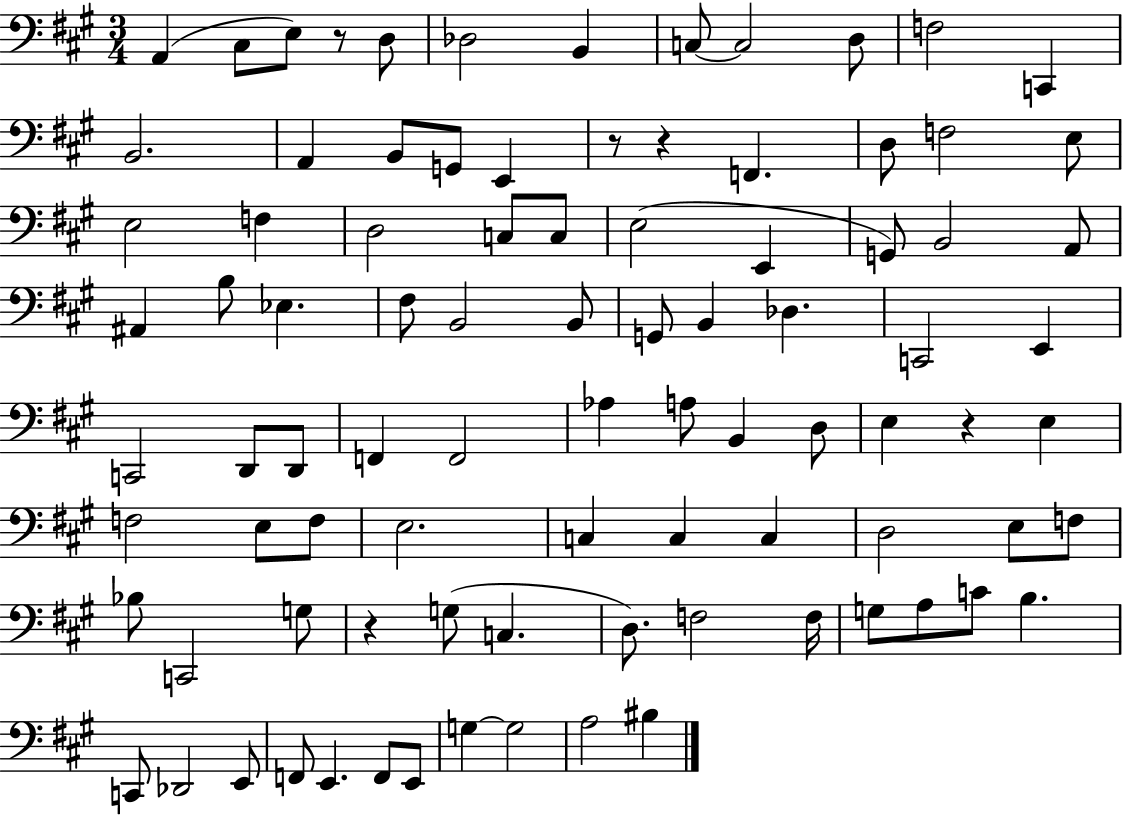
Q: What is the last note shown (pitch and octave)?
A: B#3